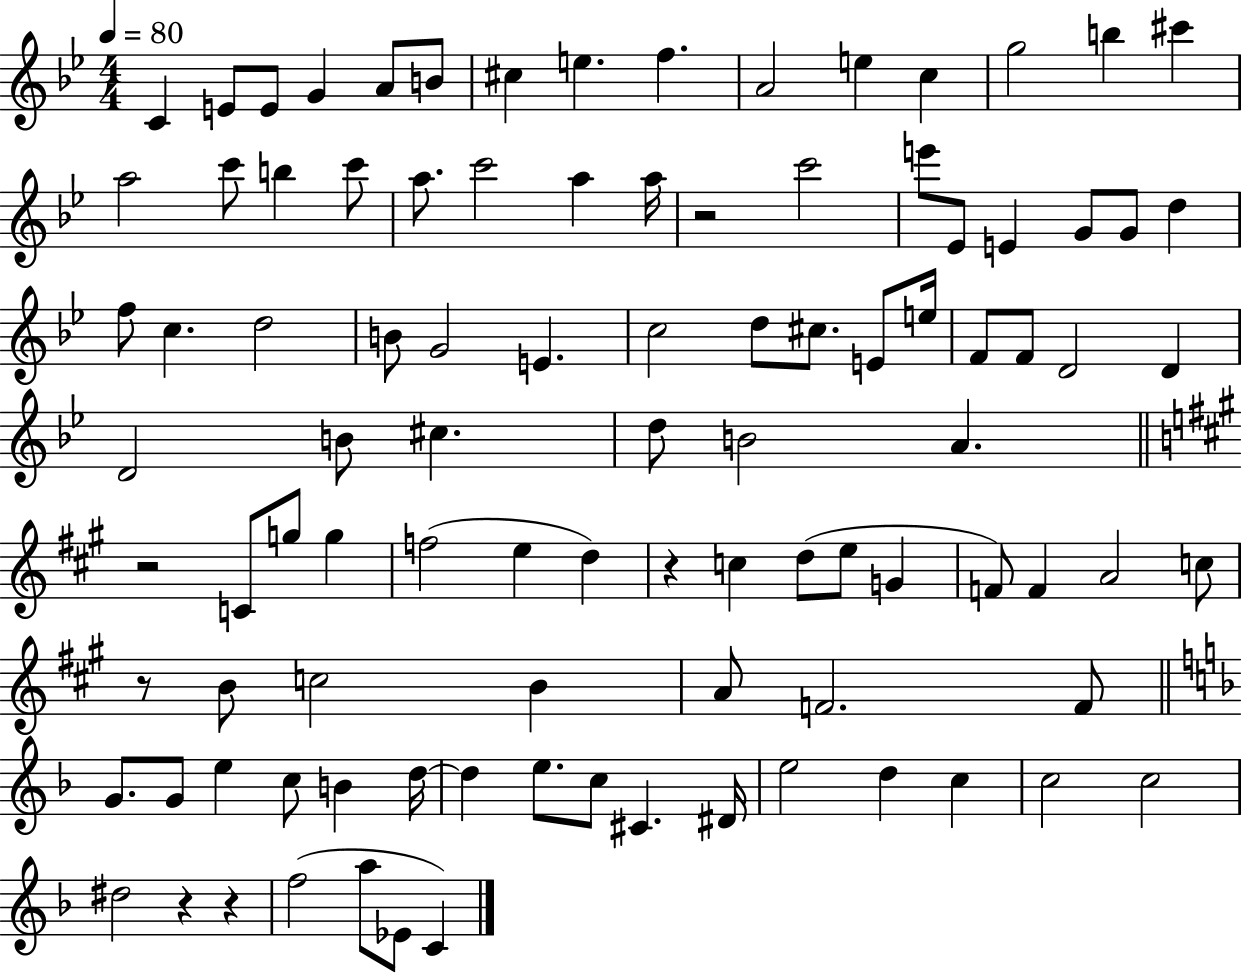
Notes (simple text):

C4/q E4/e E4/e G4/q A4/e B4/e C#5/q E5/q. F5/q. A4/h E5/q C5/q G5/h B5/q C#6/q A5/h C6/e B5/q C6/e A5/e. C6/h A5/q A5/s R/h C6/h E6/e Eb4/e E4/q G4/e G4/e D5/q F5/e C5/q. D5/h B4/e G4/h E4/q. C5/h D5/e C#5/e. E4/e E5/s F4/e F4/e D4/h D4/q D4/h B4/e C#5/q. D5/e B4/h A4/q. R/h C4/e G5/e G5/q F5/h E5/q D5/q R/q C5/q D5/e E5/e G4/q F4/e F4/q A4/h C5/e R/e B4/e C5/h B4/q A4/e F4/h. F4/e G4/e. G4/e E5/q C5/e B4/q D5/s D5/q E5/e. C5/e C#4/q. D#4/s E5/h D5/q C5/q C5/h C5/h D#5/h R/q R/q F5/h A5/e Eb4/e C4/q